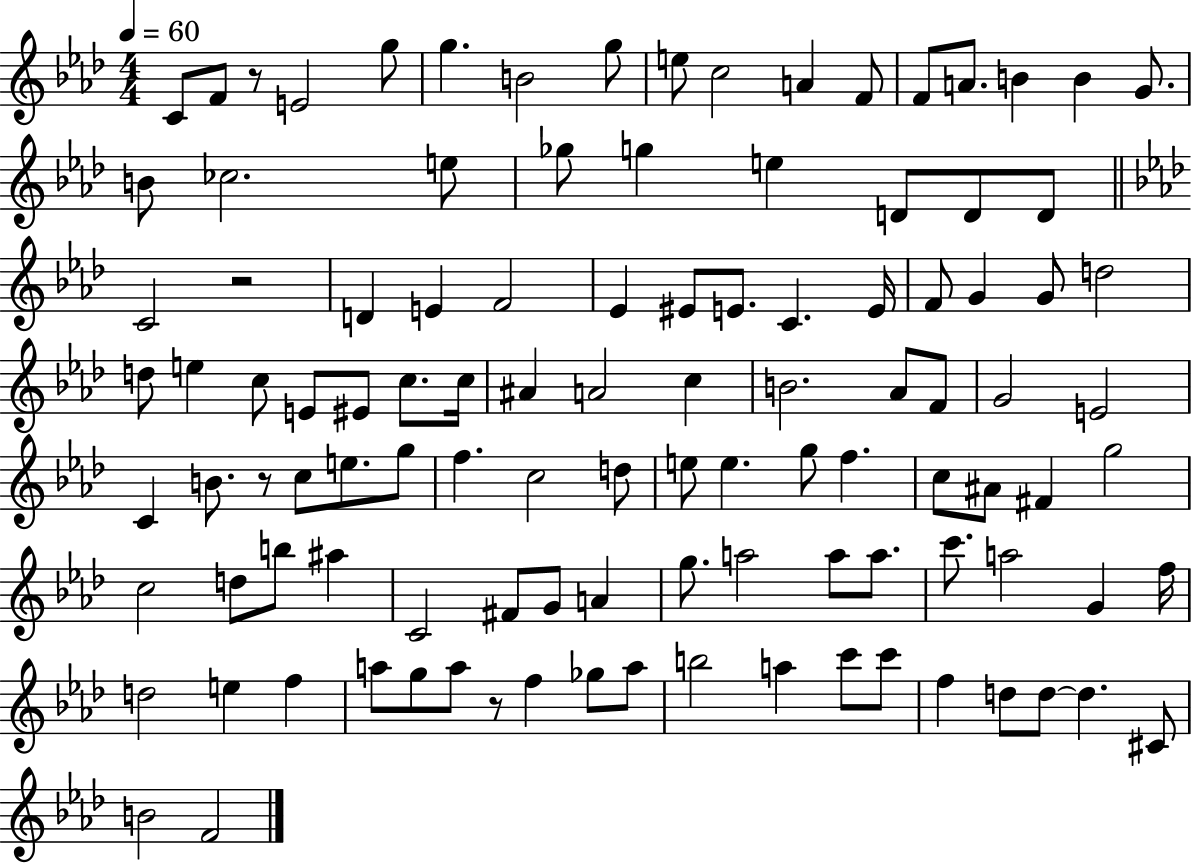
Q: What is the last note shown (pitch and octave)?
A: F4